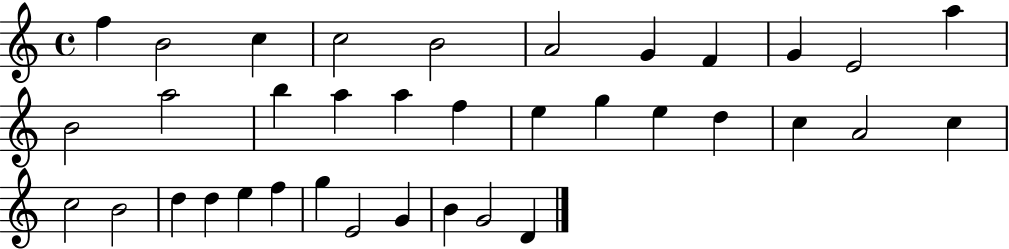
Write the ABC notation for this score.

X:1
T:
M:C
L:1/8
K:C
f2 B4 c2 | c4 B4 | A4 G2 F2 | G2 E4 a2 |
B4 a4 | b2 a2 a2 f2 | e2 g2 e2 d2 | c2 A4 c2 |
c4 B4 | d2 d2 e2 f2 | g2 E4 G2 | B2 G4 D2 |]